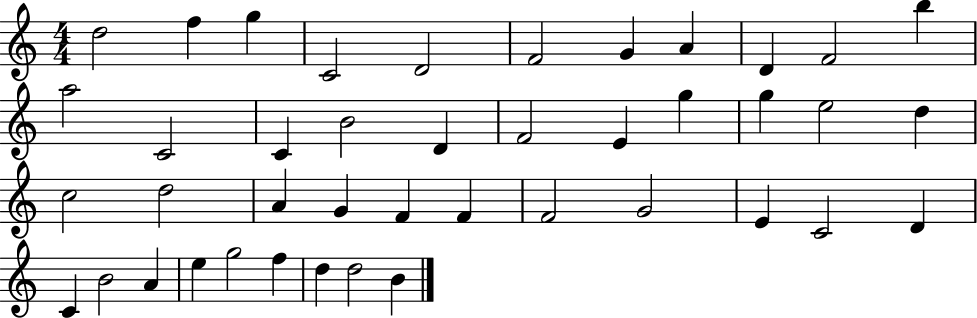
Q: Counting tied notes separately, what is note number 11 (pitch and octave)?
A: B5